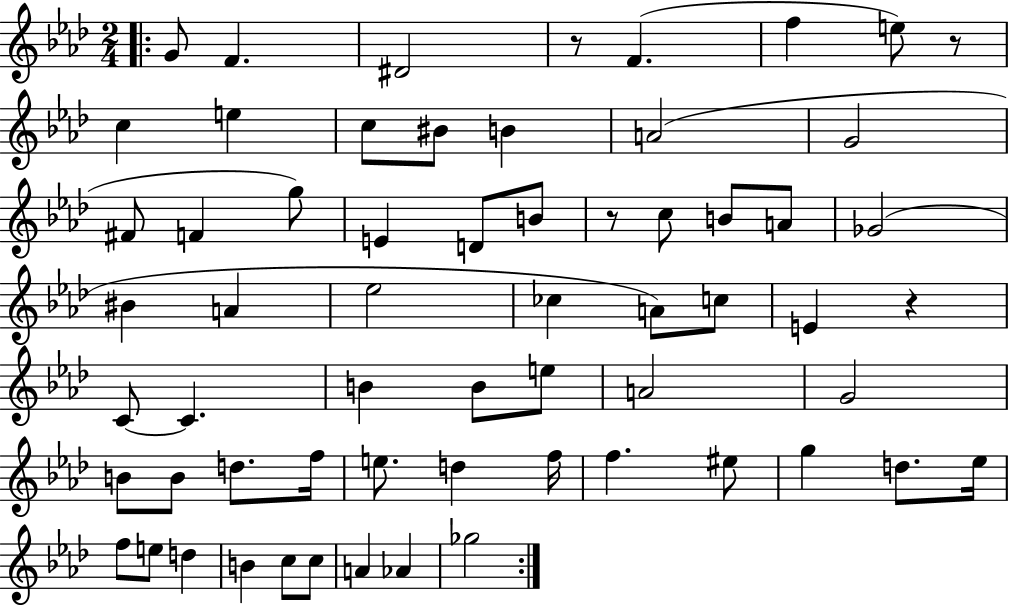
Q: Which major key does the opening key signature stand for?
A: Ab major